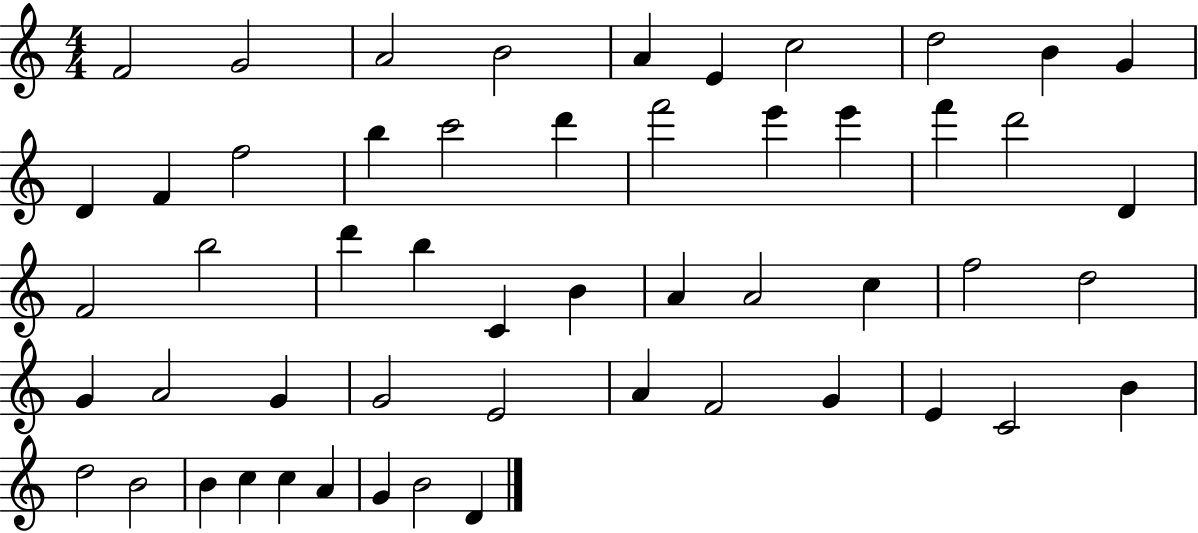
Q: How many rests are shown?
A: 0